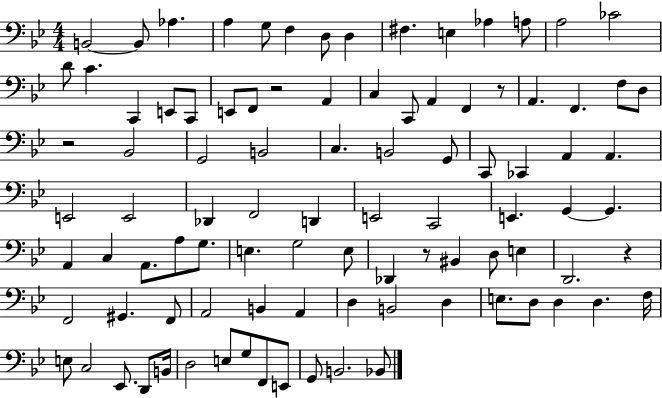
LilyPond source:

{
  \clef bass
  \numericTimeSignature
  \time 4/4
  \key bes \major
  b,2~ b,8 aes4. | a4 g8 f4 d8 d4 | fis4. e4 aes4 a8 | a2 ces'2 | \break d'8 c'4. c,4 e,8 c,8 | e,8 f,8 r2 a,4 | c4 c,8 a,4 f,4 r8 | a,4. f,4. f8 d8 | \break r2 bes,2 | g,2 b,2 | c4. b,2 g,8 | c,8 ces,4 a,4 a,4. | \break e,2 e,2 | des,4 f,2 d,4 | e,2 c,2 | e,4. g,4~ g,4. | \break a,4 c4 a,8. a8 g8. | e4. g2 e8 | des,4 r8 bis,4 d8 e4 | d,2. r4 | \break f,2 gis,4. f,8 | a,2 b,4 a,4 | d4 b,2 d4 | e8. d8 d4 d4. f16 | \break e8 c2 ees,8. d,8 b,16 | d2 e8 g8 f,8 e,8 | g,8 b,2. bes,8 | \bar "|."
}